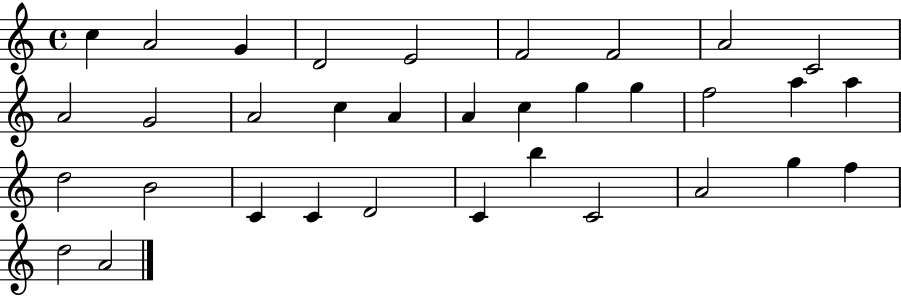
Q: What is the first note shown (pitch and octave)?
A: C5